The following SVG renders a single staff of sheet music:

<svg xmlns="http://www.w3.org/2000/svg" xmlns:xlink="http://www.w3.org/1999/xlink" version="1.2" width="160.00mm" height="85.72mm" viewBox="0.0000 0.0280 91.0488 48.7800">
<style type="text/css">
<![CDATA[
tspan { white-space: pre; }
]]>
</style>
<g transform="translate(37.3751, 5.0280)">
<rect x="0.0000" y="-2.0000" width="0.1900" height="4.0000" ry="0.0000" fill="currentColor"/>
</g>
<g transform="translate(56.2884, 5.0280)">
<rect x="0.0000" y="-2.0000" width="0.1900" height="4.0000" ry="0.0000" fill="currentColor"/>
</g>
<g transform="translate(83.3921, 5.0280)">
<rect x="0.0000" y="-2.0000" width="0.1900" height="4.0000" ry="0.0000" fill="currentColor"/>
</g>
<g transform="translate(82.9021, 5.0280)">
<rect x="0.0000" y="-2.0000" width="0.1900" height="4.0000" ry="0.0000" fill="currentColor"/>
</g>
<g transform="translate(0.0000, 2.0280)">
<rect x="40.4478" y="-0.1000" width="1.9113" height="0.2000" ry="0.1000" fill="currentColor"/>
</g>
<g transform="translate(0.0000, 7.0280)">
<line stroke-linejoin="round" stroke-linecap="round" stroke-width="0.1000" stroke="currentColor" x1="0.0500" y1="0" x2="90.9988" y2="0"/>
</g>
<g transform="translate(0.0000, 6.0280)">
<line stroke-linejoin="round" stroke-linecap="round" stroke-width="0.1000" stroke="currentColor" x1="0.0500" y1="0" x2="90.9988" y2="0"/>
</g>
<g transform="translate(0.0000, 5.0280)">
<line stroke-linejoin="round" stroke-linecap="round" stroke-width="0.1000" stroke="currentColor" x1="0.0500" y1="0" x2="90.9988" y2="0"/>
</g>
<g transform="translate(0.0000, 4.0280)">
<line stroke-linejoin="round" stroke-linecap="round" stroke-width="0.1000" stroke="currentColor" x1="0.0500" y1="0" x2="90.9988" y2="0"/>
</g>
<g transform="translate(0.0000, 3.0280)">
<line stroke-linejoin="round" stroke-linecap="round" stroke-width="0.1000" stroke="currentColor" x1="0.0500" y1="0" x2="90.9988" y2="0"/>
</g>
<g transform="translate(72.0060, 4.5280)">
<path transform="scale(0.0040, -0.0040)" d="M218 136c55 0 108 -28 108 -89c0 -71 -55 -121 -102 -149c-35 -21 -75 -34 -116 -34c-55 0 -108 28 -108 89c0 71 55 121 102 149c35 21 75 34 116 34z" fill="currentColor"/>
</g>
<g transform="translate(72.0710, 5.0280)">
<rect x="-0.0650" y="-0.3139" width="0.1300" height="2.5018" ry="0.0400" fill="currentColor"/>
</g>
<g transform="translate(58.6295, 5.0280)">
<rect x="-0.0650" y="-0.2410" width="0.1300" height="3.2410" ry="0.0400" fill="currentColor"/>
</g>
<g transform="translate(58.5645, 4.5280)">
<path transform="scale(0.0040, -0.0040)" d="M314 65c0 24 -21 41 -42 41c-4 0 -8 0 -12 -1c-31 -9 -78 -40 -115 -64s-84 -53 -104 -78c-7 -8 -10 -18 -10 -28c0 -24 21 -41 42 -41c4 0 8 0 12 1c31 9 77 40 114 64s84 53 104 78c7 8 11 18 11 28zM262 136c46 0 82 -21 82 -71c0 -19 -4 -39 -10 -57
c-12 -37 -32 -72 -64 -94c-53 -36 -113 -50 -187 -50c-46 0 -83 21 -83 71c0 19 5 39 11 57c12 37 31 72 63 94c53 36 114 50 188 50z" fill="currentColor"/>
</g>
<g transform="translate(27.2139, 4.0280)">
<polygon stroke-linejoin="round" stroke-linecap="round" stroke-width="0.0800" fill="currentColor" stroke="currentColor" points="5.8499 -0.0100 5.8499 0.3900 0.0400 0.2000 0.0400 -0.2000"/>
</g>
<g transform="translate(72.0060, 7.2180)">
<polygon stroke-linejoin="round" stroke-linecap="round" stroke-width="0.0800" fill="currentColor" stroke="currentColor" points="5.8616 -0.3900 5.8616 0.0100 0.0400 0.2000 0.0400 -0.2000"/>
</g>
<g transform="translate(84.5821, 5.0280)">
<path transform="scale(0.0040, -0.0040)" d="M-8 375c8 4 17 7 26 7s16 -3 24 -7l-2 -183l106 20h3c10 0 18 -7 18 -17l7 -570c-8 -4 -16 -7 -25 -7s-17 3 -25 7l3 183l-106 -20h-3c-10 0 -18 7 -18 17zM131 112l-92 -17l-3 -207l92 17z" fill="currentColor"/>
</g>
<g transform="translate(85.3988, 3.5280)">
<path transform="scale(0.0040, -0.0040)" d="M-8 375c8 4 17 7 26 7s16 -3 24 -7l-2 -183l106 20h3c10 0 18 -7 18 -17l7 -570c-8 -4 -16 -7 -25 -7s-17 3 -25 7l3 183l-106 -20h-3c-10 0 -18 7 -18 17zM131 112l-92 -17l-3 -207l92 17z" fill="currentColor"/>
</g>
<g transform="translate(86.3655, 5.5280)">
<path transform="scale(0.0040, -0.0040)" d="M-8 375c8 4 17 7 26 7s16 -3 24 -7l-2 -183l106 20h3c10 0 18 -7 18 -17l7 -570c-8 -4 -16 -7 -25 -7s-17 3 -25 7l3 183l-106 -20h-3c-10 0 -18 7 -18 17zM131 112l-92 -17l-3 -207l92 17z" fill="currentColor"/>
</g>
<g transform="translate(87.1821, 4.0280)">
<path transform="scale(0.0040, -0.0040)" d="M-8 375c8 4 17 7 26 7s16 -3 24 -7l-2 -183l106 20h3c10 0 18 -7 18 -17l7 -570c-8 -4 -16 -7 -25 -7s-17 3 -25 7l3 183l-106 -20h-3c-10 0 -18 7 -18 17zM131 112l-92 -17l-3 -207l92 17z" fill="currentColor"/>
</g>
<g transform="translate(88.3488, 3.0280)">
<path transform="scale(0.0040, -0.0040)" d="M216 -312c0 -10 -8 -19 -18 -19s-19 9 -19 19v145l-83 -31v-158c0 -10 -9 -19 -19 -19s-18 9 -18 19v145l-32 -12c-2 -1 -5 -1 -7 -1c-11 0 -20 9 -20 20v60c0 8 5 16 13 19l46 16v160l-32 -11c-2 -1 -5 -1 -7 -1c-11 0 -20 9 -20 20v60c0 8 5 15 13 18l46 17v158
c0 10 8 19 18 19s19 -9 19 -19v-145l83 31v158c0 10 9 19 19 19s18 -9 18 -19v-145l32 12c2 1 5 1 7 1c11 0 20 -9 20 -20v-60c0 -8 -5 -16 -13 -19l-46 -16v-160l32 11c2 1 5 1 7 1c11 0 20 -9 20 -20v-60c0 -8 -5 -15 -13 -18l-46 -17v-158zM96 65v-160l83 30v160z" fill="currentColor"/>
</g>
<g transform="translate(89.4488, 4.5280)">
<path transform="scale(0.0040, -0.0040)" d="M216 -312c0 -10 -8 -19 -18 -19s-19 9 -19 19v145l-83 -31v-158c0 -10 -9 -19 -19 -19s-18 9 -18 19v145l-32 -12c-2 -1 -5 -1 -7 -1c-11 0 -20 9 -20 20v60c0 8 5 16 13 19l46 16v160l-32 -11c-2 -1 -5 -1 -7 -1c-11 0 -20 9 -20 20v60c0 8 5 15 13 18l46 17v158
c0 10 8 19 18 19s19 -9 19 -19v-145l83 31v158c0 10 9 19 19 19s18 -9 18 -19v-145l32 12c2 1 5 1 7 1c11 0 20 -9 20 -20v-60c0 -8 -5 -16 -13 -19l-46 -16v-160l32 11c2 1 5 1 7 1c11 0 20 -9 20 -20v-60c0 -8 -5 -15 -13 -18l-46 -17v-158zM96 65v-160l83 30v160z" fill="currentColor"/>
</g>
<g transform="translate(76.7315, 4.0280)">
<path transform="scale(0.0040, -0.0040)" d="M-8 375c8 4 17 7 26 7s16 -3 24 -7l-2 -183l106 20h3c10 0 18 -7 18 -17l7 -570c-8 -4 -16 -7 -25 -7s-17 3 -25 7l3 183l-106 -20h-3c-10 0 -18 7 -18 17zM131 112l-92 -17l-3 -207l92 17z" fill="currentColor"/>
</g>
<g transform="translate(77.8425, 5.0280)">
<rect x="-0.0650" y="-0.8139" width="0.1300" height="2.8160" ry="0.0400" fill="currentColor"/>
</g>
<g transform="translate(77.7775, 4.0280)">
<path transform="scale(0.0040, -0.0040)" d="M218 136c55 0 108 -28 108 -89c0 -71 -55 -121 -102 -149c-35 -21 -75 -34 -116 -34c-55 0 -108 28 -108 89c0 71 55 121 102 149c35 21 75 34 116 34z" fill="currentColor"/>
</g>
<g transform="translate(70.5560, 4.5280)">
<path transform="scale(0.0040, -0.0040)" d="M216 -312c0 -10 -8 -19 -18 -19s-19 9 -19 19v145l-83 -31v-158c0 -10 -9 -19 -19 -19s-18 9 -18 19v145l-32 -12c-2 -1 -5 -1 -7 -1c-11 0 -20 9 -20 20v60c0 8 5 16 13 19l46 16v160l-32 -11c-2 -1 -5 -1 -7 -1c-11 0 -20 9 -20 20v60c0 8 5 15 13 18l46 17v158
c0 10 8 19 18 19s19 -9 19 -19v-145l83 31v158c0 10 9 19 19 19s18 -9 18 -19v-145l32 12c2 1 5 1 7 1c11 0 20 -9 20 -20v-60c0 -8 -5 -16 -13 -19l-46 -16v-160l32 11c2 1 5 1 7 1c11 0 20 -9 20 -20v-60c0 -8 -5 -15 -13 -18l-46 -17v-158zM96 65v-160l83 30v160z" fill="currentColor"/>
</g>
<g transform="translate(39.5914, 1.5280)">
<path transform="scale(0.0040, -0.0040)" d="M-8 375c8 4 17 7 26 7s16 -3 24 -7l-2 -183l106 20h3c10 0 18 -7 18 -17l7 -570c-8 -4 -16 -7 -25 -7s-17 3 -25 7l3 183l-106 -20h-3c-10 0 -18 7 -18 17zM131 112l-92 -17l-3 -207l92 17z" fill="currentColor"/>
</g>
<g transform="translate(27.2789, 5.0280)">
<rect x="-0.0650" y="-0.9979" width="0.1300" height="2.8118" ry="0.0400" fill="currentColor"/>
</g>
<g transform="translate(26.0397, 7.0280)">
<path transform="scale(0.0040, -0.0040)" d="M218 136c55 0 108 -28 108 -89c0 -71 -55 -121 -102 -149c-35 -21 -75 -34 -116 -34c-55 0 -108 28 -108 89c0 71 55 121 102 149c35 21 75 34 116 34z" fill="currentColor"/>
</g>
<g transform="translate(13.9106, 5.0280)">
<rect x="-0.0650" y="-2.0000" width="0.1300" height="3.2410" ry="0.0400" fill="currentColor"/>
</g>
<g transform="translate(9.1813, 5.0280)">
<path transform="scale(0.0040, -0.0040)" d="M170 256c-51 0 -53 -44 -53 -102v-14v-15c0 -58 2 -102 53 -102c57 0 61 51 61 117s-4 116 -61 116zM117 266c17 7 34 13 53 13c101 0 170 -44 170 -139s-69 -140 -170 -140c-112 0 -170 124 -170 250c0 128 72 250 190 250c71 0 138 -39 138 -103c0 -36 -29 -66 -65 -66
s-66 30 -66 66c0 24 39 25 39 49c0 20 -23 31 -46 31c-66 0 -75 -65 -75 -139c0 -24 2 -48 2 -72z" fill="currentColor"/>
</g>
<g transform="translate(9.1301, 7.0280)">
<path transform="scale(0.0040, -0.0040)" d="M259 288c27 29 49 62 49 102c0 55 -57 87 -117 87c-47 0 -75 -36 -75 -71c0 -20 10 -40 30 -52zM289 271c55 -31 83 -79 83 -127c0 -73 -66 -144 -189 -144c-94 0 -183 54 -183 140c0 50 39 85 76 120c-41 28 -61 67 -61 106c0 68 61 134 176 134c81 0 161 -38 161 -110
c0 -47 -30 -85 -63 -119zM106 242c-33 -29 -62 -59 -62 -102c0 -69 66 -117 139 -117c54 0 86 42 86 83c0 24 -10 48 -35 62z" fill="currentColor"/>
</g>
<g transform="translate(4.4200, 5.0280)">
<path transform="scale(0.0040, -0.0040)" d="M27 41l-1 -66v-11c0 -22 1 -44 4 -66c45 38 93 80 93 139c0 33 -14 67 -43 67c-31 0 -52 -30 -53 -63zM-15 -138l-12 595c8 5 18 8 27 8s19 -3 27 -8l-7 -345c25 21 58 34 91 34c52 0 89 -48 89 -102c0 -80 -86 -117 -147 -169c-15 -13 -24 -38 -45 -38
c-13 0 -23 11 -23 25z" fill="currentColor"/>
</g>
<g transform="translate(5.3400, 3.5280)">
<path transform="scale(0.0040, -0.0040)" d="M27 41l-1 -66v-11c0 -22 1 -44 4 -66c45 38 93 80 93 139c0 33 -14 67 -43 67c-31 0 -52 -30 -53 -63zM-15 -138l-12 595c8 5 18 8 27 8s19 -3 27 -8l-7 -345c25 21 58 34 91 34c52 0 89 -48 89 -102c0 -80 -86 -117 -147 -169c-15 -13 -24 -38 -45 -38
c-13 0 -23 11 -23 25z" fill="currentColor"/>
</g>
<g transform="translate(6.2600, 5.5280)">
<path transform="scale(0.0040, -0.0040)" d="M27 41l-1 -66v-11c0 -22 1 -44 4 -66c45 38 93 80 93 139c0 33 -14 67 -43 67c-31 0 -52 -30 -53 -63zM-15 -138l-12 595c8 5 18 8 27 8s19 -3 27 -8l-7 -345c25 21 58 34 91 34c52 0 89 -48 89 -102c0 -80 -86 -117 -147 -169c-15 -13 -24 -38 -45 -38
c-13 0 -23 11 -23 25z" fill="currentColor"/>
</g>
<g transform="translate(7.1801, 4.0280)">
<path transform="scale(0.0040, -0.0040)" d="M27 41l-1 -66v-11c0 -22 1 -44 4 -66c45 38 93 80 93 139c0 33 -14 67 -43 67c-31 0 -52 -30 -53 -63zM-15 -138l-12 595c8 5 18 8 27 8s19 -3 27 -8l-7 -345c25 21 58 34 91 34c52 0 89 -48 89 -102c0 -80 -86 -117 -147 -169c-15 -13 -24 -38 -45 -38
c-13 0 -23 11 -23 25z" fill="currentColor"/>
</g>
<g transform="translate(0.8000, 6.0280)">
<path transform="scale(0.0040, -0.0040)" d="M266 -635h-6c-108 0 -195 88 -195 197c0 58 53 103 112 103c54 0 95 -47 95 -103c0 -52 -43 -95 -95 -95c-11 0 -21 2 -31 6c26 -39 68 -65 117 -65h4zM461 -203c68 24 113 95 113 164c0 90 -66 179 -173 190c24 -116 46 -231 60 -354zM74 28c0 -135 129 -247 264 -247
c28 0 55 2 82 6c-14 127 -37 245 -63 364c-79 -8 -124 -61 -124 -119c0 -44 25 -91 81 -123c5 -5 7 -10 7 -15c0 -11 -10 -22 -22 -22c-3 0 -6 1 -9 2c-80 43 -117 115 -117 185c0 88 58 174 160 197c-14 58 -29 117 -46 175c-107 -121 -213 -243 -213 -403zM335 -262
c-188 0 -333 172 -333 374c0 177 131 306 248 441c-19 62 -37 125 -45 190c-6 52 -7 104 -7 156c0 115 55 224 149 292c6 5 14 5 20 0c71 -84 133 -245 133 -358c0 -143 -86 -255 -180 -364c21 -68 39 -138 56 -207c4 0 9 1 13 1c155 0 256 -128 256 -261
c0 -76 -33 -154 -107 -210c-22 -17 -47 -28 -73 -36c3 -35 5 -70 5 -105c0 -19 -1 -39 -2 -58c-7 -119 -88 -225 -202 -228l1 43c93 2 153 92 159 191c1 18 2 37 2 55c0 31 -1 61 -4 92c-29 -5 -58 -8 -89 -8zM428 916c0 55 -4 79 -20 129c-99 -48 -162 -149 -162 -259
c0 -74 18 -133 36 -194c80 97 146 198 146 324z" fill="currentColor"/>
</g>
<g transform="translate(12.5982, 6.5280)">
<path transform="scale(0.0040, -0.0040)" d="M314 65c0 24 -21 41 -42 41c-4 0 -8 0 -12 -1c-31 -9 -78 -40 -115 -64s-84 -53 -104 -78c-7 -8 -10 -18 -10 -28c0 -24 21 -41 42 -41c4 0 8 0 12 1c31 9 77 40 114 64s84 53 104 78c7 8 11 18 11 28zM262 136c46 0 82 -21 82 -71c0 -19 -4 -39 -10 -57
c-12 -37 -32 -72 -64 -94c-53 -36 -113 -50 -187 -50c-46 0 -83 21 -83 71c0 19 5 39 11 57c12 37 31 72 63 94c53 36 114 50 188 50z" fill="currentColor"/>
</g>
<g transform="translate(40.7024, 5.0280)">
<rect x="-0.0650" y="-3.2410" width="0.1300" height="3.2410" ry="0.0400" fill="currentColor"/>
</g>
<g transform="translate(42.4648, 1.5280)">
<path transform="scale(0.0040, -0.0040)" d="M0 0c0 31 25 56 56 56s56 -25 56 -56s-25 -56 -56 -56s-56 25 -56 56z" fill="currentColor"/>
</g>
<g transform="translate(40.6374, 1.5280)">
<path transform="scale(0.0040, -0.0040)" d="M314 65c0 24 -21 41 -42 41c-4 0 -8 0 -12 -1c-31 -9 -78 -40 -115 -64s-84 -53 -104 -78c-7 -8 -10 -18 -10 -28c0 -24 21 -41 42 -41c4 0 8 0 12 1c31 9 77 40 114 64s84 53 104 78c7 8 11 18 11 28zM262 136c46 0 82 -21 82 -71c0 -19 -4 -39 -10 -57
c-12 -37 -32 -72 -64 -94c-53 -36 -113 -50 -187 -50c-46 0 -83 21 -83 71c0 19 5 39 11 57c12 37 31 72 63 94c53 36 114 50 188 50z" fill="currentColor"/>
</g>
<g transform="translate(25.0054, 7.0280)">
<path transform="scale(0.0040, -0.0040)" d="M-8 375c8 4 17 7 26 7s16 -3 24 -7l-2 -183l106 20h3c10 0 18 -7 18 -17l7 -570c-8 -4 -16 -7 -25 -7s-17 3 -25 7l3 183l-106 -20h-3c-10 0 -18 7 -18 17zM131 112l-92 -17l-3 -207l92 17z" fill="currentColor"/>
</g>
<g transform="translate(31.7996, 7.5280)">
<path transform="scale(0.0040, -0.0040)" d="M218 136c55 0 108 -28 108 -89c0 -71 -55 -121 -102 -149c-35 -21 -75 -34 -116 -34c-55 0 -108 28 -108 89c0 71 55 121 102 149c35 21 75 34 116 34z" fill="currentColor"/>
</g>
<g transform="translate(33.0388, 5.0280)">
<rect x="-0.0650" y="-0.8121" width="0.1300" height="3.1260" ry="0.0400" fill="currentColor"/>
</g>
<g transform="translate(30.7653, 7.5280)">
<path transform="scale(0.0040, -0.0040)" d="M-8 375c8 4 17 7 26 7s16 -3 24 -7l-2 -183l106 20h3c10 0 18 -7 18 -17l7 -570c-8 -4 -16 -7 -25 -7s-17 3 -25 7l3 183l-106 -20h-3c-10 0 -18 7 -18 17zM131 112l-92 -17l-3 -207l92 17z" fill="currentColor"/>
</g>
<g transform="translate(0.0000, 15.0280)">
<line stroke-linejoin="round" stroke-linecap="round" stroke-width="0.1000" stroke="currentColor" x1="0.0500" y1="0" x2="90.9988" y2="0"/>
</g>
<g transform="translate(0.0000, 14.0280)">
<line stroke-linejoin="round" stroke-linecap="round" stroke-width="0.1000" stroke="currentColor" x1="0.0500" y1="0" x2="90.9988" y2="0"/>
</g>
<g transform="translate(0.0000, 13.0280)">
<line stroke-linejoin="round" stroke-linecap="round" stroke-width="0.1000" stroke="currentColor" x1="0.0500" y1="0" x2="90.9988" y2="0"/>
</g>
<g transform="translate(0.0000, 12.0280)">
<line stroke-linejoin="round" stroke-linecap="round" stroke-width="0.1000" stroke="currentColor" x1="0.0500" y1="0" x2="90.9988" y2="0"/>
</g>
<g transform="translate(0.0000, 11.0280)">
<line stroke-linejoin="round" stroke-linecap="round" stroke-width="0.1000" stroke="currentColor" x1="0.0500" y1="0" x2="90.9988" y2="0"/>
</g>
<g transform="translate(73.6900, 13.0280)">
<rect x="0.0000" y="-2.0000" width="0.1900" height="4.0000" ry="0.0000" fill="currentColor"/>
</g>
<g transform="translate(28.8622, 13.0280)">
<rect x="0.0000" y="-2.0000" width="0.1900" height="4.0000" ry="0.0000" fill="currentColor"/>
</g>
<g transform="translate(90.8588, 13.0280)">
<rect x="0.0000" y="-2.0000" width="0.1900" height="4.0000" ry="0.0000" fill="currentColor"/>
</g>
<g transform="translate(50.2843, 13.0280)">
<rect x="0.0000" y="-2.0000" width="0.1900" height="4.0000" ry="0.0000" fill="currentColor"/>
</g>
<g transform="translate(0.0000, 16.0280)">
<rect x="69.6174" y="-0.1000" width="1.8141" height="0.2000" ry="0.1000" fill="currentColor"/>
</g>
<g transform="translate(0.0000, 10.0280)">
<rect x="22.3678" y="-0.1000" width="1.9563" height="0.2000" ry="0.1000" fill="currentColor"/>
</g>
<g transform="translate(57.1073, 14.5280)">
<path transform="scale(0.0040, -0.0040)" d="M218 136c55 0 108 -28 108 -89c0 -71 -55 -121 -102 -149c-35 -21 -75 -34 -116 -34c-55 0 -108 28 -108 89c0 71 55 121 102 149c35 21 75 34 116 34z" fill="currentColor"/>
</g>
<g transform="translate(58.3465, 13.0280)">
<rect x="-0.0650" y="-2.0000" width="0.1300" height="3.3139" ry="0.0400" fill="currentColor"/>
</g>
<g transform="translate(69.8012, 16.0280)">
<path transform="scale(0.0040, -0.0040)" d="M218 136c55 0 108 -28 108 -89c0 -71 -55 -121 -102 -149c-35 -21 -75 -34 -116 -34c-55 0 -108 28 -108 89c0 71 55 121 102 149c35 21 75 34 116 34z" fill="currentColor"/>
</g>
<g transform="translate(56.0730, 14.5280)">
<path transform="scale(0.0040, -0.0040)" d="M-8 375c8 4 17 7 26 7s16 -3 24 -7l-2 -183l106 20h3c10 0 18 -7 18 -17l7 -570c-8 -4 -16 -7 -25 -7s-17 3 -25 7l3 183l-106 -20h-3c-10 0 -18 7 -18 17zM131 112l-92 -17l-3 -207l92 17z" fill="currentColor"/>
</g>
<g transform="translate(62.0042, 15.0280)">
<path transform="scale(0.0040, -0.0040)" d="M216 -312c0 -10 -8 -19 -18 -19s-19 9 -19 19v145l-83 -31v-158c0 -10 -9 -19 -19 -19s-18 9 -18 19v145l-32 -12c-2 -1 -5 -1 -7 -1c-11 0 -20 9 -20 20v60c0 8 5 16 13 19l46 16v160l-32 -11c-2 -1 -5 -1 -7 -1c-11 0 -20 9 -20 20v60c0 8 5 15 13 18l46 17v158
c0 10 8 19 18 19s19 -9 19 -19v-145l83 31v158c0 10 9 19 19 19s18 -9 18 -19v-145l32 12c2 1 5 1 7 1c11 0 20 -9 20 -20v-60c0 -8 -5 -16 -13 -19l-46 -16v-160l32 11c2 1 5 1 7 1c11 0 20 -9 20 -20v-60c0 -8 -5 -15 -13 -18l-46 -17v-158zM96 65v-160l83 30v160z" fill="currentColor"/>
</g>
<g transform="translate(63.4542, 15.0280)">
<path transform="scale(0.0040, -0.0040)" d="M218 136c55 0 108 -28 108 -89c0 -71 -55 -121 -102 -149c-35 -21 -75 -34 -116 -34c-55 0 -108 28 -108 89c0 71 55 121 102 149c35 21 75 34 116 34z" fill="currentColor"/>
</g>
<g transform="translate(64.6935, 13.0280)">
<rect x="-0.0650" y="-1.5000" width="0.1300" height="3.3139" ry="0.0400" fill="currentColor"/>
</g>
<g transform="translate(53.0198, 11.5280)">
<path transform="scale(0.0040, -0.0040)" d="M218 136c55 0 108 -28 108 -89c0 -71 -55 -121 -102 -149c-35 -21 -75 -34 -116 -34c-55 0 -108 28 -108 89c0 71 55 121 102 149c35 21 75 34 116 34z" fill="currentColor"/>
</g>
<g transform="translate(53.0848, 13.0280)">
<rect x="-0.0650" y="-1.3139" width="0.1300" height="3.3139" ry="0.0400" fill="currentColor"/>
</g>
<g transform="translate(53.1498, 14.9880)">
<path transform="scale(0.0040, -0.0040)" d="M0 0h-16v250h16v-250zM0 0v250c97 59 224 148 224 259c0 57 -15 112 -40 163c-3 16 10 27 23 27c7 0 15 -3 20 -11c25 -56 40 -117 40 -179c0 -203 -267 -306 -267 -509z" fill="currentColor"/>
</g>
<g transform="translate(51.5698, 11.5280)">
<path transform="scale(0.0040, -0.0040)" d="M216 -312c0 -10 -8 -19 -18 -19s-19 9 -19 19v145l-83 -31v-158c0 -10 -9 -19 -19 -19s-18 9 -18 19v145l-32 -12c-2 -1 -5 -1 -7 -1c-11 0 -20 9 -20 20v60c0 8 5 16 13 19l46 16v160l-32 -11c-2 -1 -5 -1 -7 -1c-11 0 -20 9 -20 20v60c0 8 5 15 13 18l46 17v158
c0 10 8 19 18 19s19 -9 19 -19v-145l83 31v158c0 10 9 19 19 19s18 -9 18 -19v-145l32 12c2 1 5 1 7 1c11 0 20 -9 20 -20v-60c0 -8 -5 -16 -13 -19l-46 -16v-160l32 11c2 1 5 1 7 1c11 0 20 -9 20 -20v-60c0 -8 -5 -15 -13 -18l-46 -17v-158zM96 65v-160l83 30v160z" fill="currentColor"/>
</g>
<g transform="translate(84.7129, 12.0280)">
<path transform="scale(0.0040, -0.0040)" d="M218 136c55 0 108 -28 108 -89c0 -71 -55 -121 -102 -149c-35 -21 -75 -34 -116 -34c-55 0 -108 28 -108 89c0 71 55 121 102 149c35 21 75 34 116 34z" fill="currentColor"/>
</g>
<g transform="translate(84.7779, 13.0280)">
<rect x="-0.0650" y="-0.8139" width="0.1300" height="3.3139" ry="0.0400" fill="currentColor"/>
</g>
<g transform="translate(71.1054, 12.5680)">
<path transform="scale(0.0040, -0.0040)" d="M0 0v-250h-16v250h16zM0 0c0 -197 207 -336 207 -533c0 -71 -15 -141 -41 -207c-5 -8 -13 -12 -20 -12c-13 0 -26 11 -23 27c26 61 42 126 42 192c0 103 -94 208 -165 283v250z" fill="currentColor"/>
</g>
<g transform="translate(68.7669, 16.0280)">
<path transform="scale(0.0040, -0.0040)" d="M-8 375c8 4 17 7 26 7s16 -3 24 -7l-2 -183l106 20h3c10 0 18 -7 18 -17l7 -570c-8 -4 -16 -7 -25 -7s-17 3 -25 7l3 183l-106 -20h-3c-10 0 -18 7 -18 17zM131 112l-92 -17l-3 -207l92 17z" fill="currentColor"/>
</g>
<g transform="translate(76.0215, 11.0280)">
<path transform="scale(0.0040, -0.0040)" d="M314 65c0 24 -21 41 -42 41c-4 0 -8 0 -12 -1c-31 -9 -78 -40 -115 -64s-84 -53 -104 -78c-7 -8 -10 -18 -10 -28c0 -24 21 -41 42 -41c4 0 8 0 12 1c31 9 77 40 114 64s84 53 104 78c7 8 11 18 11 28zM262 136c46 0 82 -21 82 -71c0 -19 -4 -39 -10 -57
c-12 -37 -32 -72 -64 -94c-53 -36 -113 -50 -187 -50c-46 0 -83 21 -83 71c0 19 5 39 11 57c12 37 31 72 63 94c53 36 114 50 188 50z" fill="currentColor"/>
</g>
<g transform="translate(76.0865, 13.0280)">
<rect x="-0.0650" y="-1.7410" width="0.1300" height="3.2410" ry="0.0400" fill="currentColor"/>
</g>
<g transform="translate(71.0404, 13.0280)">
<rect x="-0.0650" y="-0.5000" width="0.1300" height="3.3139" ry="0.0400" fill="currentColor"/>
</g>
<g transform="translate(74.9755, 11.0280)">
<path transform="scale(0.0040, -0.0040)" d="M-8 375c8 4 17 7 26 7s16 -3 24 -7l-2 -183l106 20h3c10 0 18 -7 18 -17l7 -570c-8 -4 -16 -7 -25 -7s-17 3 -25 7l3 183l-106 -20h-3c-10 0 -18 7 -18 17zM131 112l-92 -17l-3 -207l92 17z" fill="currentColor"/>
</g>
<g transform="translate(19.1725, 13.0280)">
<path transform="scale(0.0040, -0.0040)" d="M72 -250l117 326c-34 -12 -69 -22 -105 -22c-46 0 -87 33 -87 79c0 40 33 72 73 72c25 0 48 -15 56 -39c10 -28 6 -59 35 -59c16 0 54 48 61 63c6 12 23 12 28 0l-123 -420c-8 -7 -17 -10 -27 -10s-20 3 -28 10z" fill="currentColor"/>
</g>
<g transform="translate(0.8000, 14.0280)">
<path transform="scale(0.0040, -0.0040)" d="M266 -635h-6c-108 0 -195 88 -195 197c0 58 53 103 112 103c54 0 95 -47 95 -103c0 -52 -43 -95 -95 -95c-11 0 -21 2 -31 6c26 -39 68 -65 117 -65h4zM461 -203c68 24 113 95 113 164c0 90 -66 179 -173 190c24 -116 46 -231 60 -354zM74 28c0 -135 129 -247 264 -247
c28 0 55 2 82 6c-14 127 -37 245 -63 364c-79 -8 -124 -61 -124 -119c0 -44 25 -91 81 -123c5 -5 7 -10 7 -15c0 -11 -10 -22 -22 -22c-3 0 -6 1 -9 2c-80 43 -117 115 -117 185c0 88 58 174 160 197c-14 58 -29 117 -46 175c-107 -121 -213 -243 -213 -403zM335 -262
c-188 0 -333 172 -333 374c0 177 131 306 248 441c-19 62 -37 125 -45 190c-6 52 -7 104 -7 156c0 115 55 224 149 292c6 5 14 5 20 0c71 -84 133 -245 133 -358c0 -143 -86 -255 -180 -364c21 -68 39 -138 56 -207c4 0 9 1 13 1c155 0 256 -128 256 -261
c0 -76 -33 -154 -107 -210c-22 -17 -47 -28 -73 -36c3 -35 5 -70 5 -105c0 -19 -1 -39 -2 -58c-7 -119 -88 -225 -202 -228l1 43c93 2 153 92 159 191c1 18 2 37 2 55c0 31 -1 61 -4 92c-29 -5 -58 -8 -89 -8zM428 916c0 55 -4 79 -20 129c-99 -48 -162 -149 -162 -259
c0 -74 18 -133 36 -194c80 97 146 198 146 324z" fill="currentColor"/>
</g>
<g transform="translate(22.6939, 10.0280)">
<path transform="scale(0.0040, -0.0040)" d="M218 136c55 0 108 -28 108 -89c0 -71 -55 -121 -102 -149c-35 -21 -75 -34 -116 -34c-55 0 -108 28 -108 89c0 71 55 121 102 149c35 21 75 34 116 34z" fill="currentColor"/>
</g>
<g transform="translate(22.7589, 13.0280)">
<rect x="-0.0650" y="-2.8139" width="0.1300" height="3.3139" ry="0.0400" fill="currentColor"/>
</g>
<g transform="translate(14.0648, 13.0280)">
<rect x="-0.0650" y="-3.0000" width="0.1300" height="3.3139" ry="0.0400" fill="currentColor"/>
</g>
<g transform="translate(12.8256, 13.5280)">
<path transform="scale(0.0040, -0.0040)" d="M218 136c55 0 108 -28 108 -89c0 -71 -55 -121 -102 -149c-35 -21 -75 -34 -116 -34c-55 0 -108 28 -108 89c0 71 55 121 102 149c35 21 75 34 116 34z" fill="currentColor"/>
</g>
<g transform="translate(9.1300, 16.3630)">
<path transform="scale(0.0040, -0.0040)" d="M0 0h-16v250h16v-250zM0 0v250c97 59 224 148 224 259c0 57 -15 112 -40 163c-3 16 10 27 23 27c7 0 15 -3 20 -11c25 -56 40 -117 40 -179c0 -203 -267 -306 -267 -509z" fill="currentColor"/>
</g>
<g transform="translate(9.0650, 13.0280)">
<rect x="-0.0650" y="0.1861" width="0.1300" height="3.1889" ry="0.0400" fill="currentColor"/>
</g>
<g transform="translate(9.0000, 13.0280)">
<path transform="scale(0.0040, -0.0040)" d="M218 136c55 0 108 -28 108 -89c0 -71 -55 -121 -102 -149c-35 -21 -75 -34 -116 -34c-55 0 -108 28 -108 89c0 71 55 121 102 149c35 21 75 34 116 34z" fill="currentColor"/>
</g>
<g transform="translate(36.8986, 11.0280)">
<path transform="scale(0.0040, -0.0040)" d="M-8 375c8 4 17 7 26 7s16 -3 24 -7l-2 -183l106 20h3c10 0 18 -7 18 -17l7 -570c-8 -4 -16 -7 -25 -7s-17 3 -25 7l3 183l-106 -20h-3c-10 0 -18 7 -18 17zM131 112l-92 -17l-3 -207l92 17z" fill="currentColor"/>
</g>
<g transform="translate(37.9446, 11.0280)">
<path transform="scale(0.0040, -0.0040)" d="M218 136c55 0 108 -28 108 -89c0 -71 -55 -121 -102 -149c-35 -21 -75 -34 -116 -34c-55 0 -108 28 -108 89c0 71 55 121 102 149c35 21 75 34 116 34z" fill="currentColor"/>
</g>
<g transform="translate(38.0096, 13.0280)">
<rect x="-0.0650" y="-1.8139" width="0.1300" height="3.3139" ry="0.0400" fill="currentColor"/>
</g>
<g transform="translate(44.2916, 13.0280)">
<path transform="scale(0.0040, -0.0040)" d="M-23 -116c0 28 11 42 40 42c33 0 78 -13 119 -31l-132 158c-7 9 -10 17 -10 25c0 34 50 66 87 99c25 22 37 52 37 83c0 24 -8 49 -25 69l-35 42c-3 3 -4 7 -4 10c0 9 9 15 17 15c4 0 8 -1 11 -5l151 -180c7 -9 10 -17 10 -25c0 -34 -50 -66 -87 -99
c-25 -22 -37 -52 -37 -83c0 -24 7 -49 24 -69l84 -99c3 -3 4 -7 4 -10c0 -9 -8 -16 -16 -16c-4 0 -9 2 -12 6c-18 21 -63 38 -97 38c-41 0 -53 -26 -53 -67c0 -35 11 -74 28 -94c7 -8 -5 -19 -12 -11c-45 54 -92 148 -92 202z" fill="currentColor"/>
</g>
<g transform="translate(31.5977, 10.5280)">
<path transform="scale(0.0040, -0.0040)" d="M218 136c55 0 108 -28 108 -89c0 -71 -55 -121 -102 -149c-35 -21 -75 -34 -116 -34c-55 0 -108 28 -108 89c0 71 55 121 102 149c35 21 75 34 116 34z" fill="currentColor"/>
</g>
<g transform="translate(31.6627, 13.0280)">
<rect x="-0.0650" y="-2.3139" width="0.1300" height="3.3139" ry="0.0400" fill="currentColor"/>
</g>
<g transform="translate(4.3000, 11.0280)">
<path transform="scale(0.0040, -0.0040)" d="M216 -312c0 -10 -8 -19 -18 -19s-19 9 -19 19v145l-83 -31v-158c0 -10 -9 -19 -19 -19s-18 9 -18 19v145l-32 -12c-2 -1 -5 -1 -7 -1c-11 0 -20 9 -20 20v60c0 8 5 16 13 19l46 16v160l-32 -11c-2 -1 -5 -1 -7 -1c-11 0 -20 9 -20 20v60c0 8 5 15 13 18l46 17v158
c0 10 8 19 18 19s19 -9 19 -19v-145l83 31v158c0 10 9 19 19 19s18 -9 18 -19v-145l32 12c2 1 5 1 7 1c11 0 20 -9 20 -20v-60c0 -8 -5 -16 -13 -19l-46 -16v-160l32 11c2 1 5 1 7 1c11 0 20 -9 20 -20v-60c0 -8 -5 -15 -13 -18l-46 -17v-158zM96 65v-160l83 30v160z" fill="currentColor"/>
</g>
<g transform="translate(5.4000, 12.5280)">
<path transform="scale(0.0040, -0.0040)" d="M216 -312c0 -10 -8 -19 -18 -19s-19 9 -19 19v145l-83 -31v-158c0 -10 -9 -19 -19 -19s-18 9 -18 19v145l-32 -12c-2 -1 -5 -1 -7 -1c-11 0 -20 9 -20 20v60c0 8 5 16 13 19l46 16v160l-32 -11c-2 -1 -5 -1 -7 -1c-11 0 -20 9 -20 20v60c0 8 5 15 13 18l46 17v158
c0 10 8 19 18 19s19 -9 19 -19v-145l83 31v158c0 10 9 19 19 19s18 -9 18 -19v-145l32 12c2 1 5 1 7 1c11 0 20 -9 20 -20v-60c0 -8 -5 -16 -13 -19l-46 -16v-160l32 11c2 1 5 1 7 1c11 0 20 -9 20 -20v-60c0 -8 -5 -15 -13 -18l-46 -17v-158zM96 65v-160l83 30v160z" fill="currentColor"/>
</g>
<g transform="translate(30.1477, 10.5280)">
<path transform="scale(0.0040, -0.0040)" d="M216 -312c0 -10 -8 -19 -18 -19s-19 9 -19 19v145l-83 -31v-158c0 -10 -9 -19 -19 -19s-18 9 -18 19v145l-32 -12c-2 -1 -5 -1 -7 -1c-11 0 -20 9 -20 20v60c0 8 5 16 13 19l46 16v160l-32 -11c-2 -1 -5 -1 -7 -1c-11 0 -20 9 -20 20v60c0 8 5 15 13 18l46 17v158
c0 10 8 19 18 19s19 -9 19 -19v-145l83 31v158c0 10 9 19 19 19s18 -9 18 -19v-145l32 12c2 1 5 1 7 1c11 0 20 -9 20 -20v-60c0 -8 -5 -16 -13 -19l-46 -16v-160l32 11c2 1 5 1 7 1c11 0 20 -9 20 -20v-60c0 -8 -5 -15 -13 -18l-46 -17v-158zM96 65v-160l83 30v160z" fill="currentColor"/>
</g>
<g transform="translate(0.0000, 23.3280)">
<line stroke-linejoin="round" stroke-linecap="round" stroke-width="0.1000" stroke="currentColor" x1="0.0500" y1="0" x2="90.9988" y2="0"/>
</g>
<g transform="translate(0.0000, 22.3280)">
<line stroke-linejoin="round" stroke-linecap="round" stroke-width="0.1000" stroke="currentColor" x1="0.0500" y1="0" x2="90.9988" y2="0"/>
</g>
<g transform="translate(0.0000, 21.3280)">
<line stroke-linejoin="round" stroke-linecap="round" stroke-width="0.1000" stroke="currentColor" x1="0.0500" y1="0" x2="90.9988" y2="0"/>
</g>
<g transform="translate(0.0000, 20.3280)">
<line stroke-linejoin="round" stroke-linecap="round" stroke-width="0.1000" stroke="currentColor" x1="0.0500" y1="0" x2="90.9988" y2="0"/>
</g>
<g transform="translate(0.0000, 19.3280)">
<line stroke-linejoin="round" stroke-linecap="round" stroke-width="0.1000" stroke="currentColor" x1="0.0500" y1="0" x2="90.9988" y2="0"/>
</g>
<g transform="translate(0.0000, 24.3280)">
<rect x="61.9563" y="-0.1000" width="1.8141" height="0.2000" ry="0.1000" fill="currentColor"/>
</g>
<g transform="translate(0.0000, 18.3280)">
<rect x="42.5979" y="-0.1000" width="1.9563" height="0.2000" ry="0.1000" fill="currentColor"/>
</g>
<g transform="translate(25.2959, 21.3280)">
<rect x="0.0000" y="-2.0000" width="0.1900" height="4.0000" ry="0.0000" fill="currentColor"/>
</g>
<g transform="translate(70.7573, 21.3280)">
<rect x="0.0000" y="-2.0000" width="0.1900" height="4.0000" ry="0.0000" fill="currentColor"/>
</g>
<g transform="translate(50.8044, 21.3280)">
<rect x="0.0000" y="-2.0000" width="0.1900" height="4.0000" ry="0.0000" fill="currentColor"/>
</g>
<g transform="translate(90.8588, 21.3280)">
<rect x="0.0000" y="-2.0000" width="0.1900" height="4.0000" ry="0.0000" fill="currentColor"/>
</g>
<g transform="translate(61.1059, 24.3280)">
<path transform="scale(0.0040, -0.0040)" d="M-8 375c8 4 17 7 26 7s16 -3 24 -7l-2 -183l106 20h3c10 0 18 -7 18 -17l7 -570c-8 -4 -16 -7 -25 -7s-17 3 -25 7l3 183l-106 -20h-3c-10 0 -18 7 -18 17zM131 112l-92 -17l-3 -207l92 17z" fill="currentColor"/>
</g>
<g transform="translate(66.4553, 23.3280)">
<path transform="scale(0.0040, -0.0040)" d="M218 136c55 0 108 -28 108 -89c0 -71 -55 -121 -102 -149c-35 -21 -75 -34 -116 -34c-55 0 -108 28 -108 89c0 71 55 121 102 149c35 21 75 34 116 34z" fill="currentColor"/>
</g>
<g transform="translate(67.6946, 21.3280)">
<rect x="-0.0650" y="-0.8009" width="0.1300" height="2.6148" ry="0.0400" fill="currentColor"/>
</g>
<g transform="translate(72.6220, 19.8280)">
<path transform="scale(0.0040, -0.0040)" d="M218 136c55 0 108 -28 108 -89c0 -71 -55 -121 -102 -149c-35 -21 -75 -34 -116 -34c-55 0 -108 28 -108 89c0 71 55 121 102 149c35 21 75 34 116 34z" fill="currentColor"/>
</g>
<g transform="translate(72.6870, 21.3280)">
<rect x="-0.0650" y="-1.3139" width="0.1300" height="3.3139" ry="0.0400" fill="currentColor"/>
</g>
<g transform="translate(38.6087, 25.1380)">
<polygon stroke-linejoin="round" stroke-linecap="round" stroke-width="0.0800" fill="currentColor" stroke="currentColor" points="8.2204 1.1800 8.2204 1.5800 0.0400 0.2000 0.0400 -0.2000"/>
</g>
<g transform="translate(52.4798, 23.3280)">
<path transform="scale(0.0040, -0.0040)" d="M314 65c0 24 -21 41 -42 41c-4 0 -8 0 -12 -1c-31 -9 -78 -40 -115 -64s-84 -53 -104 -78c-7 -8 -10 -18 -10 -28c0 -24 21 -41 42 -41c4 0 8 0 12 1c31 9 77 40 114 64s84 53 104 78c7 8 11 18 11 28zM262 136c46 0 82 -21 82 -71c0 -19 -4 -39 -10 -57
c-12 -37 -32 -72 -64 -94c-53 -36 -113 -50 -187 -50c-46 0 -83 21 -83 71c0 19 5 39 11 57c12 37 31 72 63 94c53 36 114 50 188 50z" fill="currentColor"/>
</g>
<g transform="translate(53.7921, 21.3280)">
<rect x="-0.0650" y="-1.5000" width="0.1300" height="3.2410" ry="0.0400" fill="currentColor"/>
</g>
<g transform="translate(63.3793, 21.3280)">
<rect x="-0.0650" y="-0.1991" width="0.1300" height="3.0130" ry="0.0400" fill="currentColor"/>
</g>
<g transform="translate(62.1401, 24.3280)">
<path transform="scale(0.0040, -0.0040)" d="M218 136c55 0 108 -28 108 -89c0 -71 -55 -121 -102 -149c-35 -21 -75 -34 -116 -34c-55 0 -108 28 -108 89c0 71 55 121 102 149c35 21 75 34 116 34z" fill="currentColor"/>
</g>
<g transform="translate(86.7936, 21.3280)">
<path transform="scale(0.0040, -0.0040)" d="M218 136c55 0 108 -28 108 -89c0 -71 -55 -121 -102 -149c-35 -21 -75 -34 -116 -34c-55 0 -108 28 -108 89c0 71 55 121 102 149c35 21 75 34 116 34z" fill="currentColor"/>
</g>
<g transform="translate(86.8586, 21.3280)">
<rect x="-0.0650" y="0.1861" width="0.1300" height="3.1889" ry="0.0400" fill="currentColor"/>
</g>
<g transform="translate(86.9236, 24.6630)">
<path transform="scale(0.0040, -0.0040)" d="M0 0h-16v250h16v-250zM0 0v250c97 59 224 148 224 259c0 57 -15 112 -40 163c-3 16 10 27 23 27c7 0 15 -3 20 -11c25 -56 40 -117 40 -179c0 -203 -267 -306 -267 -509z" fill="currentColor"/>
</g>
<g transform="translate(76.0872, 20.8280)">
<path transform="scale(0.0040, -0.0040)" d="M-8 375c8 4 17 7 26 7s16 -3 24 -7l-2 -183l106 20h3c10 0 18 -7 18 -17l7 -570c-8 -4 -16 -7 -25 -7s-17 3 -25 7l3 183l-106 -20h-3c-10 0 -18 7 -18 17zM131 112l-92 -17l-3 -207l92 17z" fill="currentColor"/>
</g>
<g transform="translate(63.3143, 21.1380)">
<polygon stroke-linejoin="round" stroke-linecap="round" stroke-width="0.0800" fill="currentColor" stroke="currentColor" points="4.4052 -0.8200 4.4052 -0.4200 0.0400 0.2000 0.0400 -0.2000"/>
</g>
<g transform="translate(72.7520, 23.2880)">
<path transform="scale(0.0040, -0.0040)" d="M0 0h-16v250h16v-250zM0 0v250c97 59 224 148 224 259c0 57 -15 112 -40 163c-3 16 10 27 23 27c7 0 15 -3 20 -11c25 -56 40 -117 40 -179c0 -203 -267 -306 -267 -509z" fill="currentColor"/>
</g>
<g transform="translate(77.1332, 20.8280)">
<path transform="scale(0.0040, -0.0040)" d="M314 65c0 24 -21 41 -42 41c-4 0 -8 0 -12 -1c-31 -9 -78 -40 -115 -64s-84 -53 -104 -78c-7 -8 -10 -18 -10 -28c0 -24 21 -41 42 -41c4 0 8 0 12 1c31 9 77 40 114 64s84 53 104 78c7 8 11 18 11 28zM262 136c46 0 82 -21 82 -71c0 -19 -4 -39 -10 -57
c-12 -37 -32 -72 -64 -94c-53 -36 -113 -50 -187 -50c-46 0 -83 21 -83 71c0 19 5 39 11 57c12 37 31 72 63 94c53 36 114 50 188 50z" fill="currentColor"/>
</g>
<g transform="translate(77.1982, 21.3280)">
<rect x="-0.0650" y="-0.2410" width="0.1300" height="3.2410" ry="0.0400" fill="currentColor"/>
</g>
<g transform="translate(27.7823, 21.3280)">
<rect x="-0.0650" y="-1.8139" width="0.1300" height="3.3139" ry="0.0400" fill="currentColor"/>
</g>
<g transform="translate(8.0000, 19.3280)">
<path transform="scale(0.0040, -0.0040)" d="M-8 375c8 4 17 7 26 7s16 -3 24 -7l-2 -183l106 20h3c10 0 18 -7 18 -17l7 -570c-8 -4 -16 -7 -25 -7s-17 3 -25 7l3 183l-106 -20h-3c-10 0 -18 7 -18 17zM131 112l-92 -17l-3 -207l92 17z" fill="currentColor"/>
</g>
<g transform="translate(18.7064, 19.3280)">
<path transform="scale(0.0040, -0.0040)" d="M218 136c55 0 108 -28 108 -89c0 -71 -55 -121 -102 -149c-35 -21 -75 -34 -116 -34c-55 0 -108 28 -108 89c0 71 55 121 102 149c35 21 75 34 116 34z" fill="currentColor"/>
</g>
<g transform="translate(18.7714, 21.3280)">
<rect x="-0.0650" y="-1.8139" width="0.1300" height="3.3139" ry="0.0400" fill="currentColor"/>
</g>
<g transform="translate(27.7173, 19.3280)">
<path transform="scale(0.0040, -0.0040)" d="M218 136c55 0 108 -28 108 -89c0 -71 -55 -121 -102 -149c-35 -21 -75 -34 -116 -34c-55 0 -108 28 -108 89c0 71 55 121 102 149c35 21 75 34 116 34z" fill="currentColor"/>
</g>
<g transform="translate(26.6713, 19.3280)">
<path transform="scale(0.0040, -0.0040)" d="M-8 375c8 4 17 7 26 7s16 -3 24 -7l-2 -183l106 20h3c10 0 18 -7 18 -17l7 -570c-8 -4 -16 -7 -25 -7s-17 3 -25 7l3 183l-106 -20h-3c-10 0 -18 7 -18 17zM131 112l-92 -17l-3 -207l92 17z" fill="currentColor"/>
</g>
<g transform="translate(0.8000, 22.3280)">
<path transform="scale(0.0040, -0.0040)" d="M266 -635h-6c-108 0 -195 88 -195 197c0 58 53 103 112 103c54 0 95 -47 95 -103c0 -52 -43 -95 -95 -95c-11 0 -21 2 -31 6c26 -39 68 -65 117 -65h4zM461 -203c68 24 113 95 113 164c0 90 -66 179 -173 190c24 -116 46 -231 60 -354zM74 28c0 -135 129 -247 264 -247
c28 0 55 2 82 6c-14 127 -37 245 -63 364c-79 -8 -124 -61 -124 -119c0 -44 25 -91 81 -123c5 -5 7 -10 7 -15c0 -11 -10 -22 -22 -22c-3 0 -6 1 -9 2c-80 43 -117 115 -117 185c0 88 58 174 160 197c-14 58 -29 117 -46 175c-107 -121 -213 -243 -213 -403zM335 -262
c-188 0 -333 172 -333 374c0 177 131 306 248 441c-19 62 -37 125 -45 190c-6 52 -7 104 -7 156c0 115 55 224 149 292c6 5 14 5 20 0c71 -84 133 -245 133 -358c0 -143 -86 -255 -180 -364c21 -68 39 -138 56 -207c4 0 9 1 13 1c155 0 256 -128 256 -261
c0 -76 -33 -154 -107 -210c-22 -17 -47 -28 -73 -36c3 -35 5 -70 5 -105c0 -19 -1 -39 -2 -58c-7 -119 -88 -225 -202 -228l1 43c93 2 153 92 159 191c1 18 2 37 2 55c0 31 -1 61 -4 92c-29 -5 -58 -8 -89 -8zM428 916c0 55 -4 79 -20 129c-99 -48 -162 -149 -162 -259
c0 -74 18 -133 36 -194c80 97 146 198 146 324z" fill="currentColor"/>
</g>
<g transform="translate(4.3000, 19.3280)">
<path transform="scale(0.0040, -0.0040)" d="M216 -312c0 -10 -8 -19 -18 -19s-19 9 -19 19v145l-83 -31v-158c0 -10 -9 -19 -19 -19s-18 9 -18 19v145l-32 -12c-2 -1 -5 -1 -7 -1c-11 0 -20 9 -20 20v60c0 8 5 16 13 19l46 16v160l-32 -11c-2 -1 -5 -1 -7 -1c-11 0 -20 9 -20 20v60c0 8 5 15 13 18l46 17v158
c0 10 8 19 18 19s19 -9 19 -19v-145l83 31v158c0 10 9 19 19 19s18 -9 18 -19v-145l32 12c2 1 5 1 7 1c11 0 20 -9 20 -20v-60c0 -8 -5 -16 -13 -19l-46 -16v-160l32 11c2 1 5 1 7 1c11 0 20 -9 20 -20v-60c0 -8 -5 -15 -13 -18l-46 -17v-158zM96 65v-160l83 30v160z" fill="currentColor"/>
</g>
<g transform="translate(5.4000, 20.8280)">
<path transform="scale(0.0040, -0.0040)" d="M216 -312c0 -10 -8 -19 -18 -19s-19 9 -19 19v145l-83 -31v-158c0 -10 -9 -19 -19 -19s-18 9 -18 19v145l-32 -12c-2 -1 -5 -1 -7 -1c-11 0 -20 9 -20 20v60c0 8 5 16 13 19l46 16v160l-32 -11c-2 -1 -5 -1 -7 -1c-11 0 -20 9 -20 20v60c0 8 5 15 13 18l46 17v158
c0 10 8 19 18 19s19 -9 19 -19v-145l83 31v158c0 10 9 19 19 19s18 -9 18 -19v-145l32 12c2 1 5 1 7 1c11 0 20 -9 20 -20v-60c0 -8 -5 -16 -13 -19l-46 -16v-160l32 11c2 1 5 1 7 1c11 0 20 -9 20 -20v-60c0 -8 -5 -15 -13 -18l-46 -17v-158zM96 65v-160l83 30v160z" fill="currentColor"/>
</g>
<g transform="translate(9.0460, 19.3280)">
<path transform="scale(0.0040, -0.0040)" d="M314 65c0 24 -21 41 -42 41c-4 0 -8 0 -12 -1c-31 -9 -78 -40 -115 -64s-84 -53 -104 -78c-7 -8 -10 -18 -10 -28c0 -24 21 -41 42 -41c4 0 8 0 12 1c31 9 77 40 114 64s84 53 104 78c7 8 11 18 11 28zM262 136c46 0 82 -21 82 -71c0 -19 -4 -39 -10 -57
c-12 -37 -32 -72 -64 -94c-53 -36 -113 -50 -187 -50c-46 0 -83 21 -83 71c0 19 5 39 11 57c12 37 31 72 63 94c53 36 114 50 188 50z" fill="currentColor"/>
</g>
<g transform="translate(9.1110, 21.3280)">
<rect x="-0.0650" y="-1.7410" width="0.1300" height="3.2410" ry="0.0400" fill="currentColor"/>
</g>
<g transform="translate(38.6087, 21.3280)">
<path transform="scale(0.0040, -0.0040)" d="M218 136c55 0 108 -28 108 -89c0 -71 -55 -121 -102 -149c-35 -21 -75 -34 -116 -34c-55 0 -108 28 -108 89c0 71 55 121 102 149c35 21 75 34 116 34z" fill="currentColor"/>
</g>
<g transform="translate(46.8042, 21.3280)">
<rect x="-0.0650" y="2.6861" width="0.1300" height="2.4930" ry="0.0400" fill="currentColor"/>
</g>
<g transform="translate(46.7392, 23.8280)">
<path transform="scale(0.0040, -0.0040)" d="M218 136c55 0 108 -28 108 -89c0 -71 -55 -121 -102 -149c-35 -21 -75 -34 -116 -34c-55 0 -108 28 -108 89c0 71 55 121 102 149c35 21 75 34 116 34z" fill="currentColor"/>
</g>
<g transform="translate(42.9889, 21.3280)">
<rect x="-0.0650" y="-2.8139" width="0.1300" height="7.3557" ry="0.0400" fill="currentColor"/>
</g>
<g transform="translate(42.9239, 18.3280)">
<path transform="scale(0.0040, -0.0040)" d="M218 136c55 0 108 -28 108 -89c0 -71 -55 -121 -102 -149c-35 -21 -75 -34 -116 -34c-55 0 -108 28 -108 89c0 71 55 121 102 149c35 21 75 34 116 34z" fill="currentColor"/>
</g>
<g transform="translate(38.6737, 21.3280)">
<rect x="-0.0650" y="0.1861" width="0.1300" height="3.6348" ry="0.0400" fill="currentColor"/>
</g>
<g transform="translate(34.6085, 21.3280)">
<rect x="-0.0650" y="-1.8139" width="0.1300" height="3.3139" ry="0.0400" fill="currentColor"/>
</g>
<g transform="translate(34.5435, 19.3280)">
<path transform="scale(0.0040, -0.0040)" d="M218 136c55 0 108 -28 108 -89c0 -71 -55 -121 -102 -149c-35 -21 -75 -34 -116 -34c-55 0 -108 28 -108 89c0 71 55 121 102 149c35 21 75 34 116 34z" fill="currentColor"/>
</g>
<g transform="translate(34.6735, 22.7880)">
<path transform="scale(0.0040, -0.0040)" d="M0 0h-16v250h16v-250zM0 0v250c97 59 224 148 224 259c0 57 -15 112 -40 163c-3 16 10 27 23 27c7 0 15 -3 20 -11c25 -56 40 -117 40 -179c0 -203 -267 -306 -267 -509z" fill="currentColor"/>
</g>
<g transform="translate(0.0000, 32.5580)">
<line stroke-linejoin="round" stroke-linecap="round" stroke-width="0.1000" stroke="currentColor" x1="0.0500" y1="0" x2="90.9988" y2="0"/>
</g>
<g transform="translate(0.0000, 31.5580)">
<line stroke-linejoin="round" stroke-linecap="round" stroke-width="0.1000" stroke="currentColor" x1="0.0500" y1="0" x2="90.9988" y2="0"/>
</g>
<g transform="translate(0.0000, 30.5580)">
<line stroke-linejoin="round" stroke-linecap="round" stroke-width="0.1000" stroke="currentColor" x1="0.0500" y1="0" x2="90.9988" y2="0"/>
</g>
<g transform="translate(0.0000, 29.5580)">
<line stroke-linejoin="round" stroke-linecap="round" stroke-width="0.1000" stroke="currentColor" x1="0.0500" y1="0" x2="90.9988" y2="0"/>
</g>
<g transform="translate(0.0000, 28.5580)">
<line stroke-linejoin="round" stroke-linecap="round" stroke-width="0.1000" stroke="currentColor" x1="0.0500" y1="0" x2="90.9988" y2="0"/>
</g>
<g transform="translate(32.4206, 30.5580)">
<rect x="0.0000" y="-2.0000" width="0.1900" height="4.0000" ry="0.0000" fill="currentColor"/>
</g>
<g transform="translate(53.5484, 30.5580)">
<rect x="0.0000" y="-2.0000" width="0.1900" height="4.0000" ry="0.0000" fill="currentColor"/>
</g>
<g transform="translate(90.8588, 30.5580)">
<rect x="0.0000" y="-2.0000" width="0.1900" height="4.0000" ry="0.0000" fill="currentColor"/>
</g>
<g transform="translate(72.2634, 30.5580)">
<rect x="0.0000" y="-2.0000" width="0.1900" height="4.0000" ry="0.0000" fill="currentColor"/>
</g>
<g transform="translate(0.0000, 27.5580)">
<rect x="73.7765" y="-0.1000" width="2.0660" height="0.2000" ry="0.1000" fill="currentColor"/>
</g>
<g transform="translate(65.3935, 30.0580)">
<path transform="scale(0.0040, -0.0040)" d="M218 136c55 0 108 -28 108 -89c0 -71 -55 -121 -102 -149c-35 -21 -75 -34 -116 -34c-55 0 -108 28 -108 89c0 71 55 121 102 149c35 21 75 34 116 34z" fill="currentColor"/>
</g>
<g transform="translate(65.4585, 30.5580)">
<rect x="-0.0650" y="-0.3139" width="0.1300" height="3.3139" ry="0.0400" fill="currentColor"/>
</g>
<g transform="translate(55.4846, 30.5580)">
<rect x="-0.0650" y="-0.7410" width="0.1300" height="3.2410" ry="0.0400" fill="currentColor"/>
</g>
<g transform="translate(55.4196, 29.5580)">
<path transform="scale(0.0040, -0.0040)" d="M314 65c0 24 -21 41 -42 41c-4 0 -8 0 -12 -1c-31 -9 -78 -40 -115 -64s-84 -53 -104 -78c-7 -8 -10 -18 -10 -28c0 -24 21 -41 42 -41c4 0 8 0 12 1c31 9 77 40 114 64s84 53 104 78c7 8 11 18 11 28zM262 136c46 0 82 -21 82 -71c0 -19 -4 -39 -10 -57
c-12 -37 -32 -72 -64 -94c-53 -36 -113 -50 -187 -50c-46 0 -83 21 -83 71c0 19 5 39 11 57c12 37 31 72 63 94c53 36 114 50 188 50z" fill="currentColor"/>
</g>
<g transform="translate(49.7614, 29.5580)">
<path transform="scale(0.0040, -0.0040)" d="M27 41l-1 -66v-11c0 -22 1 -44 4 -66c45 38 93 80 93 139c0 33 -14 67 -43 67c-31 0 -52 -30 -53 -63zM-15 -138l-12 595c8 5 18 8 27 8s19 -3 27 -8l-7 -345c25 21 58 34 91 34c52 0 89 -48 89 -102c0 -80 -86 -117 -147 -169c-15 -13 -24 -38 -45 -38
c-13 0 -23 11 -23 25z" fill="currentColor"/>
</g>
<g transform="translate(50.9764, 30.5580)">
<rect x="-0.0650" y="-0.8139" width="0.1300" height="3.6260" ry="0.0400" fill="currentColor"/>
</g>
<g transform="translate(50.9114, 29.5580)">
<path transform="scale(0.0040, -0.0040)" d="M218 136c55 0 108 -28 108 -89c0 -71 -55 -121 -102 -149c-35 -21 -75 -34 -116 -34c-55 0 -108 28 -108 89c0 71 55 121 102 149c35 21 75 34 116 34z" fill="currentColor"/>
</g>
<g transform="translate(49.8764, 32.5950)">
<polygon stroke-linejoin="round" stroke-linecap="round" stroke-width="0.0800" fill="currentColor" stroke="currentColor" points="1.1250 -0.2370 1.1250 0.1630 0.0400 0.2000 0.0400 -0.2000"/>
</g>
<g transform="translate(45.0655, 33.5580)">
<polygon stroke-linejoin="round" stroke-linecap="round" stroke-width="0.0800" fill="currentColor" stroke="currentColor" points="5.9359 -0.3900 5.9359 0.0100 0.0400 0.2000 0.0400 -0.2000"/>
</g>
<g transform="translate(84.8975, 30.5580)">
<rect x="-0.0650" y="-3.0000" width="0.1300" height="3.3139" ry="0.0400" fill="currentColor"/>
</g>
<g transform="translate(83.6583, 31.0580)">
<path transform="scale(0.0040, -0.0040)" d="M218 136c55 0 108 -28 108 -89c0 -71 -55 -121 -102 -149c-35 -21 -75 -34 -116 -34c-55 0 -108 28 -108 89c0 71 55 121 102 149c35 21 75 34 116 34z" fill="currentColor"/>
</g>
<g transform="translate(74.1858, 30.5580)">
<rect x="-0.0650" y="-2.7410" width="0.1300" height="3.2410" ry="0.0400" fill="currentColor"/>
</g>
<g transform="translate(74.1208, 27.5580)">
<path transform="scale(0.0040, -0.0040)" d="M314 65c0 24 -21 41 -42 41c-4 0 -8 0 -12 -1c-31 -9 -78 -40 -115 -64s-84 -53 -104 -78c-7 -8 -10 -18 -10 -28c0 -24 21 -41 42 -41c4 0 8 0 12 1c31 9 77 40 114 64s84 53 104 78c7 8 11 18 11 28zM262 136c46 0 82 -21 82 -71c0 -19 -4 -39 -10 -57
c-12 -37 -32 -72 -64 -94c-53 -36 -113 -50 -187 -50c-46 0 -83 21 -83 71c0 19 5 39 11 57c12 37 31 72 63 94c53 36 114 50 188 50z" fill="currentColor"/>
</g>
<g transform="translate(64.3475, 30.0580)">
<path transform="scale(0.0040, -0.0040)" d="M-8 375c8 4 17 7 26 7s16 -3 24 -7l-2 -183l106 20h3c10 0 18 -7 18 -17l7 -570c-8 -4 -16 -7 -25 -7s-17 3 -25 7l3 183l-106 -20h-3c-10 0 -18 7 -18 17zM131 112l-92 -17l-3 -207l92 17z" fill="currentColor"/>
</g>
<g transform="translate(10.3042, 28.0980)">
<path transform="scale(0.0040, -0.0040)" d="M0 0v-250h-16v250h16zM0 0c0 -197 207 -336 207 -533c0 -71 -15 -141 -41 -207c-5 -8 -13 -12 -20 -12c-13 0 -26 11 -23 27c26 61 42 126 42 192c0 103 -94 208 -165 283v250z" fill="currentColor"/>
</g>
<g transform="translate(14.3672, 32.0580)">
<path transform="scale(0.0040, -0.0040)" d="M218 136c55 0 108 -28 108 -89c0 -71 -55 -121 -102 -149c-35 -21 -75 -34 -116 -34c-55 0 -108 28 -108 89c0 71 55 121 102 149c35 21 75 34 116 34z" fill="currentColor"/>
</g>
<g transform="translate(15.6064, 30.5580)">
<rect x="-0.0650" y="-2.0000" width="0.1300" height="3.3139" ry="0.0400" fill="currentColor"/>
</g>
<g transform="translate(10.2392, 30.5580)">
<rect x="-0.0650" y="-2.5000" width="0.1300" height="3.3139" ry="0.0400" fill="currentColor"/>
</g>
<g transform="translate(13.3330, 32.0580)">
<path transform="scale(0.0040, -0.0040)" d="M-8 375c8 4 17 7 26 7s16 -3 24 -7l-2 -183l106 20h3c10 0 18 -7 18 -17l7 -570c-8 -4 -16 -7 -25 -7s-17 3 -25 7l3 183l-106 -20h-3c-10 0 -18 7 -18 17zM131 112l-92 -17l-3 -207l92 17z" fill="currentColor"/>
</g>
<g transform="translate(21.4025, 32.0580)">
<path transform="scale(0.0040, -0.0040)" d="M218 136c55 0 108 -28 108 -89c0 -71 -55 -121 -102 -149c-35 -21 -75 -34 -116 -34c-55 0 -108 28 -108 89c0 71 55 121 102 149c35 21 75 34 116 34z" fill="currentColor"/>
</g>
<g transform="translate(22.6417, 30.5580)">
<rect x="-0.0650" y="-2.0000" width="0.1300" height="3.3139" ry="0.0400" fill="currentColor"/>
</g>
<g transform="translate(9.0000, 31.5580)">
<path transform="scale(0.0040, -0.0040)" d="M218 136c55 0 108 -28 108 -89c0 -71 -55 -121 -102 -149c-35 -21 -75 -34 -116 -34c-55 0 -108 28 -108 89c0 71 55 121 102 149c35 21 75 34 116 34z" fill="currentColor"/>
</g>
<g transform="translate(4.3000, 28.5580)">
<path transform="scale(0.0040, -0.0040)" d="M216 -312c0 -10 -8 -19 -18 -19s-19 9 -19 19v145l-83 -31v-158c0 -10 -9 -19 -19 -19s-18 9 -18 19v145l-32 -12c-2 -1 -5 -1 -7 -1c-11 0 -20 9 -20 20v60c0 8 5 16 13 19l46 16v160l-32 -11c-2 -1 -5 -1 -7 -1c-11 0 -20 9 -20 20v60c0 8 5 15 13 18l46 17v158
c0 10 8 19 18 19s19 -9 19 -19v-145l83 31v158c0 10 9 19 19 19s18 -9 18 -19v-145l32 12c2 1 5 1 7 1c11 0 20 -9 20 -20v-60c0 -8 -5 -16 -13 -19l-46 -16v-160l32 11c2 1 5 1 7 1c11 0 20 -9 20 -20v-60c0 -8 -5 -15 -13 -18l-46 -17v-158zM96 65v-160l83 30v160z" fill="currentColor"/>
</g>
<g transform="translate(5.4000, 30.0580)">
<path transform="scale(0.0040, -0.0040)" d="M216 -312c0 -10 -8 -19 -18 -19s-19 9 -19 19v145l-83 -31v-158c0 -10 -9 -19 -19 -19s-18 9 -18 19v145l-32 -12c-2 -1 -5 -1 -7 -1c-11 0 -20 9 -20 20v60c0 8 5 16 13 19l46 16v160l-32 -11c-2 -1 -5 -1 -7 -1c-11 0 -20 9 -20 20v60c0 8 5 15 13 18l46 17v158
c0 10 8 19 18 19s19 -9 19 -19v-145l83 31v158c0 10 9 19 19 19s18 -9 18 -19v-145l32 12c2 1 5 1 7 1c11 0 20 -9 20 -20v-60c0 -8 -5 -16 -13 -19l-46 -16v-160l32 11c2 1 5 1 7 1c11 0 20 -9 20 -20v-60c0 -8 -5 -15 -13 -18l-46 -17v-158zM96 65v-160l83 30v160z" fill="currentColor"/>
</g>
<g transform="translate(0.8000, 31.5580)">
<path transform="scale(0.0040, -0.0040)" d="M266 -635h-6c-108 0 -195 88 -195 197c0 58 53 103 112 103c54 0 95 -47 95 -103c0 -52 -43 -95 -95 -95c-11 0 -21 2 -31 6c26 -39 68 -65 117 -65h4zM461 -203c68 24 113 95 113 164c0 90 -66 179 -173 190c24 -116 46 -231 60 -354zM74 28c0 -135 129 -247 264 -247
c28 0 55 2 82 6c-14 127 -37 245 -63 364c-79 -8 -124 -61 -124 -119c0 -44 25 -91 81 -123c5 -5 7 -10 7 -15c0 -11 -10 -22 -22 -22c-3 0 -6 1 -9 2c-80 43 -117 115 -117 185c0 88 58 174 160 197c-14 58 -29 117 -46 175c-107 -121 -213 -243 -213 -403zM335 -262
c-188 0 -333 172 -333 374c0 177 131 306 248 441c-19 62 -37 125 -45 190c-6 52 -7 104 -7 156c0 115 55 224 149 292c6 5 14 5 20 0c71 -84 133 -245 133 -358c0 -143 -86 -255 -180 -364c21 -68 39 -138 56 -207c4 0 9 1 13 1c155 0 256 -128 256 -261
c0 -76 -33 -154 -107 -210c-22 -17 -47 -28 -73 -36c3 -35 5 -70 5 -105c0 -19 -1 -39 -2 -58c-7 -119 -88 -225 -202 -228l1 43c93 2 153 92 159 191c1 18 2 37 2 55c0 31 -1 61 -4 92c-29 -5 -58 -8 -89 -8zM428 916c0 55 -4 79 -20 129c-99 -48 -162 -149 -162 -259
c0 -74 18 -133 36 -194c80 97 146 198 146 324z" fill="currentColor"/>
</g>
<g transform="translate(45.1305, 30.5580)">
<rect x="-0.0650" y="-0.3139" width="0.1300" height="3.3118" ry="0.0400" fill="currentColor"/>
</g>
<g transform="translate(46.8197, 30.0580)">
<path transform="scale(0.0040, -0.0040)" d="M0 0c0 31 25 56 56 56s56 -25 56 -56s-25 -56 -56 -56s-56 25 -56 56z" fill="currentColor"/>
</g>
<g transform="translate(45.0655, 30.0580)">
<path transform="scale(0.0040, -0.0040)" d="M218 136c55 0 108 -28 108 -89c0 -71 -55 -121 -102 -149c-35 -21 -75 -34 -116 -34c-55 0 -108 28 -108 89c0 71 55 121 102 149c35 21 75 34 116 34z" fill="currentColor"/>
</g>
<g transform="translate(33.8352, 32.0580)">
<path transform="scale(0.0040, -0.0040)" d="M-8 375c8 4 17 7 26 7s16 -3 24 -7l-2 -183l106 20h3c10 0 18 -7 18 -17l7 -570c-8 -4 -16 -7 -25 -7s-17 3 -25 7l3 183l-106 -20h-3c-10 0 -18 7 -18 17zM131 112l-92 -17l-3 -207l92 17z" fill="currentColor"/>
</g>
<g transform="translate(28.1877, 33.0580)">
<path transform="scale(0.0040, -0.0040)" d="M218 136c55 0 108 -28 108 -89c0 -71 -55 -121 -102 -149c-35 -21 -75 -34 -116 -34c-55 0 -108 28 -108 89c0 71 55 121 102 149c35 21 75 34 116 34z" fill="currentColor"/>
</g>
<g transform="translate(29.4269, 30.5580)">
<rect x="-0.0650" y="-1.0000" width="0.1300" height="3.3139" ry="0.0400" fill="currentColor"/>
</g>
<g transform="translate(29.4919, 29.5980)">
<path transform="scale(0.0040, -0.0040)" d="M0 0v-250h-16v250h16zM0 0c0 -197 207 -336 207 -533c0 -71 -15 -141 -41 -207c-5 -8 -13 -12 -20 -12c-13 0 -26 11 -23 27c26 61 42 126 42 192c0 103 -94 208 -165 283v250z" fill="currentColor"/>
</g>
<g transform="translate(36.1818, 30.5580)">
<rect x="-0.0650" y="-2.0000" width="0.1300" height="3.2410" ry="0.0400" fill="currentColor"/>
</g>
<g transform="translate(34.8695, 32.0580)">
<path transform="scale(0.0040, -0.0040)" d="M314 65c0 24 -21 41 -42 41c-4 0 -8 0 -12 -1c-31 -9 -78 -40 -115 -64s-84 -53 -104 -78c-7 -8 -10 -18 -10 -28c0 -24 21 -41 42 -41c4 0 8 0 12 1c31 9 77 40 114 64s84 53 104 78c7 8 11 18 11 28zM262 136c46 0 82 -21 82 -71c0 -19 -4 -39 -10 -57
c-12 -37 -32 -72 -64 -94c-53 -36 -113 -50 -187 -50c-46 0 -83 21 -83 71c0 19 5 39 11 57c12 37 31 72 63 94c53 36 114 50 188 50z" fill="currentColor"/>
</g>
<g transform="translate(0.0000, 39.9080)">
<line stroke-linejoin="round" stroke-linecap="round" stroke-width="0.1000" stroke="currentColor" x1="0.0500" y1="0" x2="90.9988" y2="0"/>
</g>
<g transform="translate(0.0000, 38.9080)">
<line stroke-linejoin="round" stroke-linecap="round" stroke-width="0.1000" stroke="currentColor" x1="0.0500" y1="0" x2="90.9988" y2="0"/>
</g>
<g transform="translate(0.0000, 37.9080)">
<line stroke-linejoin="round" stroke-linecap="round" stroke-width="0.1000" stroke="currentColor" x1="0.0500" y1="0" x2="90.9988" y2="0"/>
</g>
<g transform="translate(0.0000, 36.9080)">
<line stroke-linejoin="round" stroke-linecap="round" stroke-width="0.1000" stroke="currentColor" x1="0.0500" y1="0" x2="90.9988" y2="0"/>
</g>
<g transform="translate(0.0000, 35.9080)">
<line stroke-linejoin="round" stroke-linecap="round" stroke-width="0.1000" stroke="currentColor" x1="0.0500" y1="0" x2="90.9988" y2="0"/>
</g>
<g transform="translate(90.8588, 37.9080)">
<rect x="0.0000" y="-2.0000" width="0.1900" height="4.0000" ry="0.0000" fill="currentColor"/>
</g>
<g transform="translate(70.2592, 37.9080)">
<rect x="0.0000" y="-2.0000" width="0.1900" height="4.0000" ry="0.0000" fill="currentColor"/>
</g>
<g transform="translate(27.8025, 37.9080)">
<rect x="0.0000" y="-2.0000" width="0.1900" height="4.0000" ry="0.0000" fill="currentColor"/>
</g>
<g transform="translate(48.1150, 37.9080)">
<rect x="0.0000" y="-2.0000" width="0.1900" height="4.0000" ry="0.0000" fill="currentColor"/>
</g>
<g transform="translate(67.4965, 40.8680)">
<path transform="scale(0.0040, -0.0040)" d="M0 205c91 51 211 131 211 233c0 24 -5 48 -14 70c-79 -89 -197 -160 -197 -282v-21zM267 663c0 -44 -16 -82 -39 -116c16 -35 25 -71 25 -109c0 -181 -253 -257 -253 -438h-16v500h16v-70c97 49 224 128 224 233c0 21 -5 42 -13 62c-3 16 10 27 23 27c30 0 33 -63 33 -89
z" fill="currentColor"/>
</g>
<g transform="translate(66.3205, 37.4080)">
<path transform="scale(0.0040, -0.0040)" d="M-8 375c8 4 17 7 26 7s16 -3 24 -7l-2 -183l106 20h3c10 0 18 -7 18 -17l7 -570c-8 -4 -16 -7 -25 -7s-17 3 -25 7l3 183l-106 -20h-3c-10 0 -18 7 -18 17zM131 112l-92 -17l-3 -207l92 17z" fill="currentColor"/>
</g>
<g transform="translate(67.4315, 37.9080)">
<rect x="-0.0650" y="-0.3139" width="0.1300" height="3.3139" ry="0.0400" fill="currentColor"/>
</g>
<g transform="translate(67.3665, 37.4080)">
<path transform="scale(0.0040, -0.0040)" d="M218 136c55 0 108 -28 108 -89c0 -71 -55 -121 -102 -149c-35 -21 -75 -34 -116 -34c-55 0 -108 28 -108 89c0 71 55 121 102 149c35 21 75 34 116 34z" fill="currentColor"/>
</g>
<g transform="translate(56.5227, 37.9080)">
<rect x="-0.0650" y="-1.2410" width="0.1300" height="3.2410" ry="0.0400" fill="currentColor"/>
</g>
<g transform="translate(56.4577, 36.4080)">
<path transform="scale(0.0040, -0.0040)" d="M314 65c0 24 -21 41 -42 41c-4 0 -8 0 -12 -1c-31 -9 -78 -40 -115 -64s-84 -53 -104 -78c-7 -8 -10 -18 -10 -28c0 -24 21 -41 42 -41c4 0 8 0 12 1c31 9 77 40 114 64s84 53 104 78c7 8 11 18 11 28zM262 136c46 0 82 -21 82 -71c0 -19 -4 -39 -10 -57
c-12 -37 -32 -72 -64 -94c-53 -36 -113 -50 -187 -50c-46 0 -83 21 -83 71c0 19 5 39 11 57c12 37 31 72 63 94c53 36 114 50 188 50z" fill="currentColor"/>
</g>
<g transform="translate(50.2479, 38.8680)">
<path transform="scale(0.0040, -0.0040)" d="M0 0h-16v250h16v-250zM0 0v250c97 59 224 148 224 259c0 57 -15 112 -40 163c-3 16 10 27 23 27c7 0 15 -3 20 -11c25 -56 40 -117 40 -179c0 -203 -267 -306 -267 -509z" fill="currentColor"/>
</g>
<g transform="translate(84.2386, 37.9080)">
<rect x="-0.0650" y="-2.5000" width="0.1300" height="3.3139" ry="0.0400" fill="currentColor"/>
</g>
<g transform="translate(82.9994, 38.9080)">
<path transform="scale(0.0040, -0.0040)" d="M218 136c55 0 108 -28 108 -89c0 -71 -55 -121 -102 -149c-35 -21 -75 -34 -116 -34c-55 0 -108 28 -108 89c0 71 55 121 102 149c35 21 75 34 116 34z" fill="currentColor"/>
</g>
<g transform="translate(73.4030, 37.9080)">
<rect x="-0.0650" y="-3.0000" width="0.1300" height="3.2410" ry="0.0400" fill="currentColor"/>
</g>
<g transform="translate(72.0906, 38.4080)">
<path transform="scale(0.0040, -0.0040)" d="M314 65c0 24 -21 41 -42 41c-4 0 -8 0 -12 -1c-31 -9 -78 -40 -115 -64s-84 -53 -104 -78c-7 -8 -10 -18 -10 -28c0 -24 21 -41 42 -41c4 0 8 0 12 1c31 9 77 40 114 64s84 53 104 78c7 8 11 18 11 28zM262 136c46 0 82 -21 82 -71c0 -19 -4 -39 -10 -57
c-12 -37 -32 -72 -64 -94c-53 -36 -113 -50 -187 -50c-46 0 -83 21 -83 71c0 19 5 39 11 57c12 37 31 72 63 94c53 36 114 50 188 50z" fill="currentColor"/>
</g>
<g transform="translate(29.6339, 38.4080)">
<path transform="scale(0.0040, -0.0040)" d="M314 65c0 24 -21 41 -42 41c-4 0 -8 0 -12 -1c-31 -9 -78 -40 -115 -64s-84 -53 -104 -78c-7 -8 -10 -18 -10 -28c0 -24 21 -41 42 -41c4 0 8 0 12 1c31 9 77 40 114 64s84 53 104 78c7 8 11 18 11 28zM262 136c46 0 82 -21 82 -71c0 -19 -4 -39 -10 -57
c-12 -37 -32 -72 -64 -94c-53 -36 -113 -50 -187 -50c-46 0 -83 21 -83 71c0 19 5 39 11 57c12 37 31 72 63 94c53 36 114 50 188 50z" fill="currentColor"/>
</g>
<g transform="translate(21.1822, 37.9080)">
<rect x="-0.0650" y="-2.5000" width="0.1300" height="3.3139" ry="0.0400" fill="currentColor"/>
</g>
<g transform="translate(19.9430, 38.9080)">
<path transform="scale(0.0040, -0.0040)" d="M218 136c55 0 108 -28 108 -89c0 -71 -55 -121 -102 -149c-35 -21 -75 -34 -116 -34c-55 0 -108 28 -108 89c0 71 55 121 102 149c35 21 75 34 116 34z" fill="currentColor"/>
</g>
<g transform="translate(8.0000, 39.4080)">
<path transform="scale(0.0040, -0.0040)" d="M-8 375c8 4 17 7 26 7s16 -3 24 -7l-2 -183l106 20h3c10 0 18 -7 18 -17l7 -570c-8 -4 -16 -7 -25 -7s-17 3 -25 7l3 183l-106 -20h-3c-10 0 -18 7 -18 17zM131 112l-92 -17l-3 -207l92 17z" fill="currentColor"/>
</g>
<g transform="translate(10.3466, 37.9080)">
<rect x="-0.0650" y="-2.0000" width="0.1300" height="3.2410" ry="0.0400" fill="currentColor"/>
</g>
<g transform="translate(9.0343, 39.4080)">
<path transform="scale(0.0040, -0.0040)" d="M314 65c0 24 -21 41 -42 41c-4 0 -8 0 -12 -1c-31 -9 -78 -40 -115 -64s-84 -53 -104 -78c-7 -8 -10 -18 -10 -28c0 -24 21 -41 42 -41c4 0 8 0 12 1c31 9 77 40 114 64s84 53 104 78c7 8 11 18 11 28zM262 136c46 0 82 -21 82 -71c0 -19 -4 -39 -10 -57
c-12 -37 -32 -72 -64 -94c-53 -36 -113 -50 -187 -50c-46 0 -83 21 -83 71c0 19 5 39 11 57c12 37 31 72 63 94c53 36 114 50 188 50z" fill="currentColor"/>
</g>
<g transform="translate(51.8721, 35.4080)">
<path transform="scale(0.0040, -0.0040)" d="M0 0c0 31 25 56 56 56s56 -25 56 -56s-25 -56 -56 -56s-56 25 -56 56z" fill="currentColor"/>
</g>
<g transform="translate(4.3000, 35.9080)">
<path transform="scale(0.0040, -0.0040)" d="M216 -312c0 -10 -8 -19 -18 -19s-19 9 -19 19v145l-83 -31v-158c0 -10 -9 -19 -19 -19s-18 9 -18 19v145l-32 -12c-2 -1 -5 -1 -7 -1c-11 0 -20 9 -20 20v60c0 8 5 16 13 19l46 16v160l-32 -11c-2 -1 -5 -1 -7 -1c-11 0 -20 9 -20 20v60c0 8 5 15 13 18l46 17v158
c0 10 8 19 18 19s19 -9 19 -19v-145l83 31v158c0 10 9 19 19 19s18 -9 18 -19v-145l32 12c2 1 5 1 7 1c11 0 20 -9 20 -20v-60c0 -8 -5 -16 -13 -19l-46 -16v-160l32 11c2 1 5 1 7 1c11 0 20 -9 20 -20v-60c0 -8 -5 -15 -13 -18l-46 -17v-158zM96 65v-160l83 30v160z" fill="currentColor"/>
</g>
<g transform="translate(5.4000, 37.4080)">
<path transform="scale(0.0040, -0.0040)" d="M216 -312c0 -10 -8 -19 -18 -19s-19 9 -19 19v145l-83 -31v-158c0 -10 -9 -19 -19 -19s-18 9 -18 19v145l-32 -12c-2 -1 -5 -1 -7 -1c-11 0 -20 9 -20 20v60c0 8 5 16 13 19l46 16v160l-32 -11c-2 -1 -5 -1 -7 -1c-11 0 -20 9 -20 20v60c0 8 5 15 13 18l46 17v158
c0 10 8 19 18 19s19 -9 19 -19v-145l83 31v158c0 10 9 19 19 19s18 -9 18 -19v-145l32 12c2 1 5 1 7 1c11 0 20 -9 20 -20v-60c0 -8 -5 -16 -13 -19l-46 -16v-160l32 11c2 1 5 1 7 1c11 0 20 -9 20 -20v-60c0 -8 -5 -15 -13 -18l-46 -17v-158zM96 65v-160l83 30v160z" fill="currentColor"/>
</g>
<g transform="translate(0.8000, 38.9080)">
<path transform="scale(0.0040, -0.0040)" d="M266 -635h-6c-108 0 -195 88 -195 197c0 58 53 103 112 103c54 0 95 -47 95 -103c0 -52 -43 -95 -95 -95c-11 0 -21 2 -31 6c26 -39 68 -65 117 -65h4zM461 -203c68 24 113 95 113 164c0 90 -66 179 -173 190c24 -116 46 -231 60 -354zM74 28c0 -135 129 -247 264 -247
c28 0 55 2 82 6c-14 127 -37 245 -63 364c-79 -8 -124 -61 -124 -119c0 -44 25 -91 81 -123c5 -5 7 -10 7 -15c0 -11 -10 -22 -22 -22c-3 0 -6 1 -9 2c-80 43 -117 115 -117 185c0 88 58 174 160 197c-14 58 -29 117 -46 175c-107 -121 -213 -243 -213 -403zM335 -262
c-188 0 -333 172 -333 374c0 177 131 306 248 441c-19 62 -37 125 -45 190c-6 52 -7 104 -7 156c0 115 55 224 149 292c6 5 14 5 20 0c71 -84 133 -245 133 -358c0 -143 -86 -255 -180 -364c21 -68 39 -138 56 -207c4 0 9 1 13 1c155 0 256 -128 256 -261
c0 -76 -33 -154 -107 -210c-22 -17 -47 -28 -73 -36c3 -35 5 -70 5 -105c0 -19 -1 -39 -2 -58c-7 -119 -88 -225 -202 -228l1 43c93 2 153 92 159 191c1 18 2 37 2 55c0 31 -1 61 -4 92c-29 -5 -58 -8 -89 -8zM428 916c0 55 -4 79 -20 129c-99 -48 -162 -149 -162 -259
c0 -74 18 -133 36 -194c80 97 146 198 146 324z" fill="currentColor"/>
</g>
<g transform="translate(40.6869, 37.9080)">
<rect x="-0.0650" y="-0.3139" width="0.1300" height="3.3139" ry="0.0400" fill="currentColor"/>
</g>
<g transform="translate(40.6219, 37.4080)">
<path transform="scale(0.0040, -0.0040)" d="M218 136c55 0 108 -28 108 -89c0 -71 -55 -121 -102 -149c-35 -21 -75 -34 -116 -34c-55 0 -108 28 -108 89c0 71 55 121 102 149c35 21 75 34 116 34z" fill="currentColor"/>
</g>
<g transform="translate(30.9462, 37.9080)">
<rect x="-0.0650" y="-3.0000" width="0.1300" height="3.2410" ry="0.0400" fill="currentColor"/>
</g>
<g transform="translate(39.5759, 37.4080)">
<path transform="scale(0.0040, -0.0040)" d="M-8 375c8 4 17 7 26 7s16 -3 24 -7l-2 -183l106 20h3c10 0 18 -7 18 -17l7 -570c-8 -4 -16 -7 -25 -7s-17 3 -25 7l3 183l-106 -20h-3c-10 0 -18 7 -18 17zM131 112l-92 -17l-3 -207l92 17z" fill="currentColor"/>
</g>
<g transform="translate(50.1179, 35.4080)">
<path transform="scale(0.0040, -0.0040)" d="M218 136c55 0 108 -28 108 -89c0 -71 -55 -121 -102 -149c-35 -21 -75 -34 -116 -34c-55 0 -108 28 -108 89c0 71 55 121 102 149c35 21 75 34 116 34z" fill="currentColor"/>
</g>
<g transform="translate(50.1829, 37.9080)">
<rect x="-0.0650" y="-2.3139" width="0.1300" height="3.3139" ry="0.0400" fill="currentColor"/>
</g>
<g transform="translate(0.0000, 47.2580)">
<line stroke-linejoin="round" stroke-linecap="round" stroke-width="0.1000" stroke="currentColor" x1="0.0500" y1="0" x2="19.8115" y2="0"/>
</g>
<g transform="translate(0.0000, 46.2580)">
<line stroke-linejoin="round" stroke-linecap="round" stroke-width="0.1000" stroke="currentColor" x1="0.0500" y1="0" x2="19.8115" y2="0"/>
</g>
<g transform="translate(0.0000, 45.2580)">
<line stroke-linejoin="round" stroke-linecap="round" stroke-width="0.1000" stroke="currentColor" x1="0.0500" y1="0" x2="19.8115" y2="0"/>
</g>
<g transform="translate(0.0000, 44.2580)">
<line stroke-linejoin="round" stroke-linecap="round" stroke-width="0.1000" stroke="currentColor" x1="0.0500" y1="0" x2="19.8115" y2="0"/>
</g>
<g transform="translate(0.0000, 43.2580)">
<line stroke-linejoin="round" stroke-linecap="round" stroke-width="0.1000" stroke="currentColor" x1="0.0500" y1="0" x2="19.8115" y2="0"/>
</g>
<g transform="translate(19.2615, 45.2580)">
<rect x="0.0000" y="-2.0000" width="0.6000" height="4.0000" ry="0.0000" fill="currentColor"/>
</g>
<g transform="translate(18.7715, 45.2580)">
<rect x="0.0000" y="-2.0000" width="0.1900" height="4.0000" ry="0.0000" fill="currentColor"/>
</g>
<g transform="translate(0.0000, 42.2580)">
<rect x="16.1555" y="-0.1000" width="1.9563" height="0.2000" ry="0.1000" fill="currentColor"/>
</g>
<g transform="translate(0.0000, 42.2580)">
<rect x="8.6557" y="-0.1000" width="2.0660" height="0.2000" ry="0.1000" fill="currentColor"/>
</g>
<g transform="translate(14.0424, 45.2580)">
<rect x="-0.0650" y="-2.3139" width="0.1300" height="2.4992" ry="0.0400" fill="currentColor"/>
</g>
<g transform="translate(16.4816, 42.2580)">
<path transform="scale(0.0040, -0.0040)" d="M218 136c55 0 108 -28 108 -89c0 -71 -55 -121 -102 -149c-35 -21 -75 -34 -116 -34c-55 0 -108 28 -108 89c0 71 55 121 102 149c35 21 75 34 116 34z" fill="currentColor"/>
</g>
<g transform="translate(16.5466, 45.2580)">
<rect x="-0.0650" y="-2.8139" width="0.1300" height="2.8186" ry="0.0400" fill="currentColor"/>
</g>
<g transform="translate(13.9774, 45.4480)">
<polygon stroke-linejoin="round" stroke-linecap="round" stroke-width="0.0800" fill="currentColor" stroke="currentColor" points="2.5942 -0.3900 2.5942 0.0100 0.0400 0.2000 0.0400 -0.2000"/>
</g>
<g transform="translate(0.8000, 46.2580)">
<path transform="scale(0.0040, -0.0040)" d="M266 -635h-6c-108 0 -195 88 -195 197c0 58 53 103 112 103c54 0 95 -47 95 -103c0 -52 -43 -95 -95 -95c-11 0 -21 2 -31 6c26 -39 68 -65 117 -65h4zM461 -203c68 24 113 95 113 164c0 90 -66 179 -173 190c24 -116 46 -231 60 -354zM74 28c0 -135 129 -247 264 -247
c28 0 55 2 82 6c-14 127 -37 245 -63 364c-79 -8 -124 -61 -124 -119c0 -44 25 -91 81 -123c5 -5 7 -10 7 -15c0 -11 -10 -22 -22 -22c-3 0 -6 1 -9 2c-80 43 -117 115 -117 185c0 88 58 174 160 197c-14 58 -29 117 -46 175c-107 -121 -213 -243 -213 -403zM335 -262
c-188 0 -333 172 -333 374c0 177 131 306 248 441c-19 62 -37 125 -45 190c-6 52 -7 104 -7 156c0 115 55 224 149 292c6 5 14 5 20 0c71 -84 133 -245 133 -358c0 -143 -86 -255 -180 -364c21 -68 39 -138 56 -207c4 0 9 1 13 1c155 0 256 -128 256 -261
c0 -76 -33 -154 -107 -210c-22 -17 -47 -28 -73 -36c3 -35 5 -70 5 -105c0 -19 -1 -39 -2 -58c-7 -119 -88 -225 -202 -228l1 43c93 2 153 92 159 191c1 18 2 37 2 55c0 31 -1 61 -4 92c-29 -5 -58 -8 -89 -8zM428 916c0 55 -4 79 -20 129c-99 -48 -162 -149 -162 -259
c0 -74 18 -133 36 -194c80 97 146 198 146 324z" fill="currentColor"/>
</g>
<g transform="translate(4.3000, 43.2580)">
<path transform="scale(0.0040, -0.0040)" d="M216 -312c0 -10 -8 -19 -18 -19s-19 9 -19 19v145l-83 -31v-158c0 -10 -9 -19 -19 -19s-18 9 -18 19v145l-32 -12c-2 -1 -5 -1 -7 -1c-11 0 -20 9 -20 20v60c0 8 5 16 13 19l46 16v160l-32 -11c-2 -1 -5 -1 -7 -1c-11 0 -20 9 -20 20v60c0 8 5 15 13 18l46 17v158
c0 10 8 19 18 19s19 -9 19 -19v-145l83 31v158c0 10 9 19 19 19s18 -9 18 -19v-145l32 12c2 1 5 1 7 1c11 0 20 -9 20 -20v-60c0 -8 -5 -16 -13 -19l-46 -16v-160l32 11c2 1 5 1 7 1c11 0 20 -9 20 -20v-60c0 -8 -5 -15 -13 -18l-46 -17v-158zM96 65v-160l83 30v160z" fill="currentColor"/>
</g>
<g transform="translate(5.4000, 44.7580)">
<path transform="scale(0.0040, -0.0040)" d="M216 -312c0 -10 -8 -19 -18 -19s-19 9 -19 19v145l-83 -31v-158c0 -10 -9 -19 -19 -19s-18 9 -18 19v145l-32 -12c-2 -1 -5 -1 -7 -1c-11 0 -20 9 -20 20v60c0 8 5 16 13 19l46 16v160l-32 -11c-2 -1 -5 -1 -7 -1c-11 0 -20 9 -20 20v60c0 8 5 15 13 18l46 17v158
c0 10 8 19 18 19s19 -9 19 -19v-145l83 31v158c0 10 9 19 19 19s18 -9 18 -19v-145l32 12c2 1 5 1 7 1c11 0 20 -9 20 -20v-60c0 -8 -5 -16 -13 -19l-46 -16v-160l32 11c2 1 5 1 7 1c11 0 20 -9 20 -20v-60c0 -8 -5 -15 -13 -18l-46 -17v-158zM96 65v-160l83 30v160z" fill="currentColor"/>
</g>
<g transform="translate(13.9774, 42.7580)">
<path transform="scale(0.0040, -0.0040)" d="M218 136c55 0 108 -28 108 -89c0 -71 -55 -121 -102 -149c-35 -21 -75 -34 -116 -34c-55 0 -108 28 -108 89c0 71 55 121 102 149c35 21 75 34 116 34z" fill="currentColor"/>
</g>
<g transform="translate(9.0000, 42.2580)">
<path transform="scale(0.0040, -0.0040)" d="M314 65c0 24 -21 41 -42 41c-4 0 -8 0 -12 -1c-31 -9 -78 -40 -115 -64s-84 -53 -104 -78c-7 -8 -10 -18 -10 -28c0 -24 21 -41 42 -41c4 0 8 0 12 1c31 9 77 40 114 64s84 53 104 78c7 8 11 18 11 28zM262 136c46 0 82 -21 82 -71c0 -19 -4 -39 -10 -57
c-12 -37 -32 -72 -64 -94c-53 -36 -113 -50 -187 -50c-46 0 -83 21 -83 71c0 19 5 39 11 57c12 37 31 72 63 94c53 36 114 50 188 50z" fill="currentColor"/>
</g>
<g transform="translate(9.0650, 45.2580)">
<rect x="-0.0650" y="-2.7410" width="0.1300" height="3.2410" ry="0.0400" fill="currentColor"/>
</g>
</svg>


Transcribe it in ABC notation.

X:1
T:
M:6/8
L:1/8
K:Ab
F4 =E =D | =b6 | c4 ^c =d ||
K:D
B A2 z a2 | ^g2 =f2 z2 | ^e =F2 ^E2 =C | =f4 d2 |
=f4 =f2 | =f2 =f B a D | E4 =C E | e =c4 B |
G =F2 =F2 D | =F4 c3/2 _d/2 | d4 =c2 | a4 A2 |
=F4 G2 | A4 =c2 | g3/2 e4 =c/2 | A4 G2 |
a4 g a |]